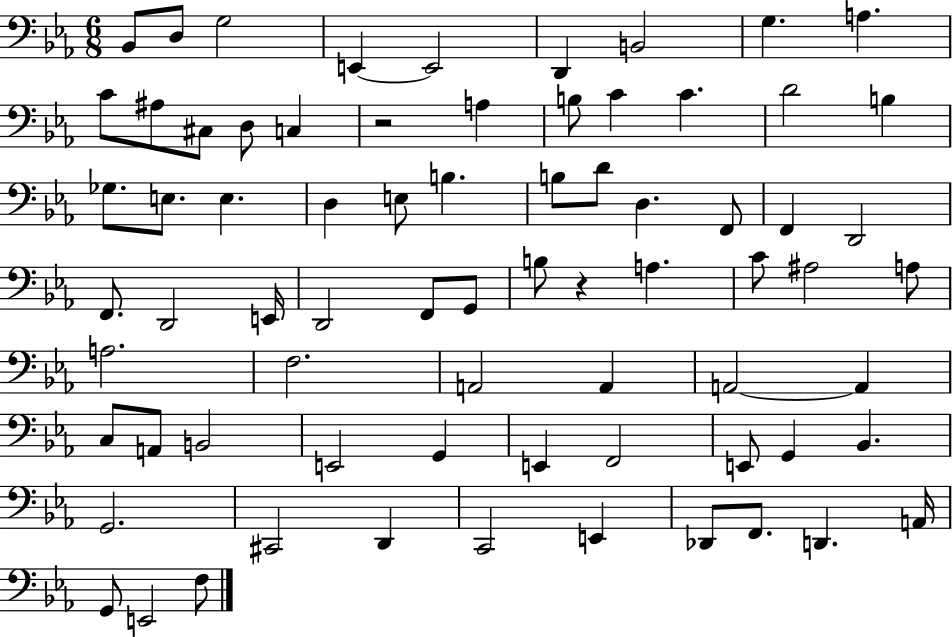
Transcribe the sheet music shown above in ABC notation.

X:1
T:
M:6/8
L:1/8
K:Eb clef=bass
B,, D, G,4 | =E,,2- =E,,4 | D,,2 =B,,4 | G,3 =A,3 |
C ^A, ^C, D, =C,2 | z4 =A,2 | =B, C2 C3 | D4 =B,2 |
_G,3/2 =E,3/2 =E,3 | D,2 =E, =B,3 | =B, D D,3 F,, | F,,2 D,,4 |
F,,3/2 D,,4 =E,,/2 | D,,4 F,, G,, | =B, z2 =A,3 | C ^A,4 =A, |
=A,6 | F,6 | =A,,4 =A,,2 | =A,,4- =A,,2 |
C, =A,, =B,,4 | =E,,4 G,,2 | =E,,2 F,,4 | =E,, G,,2 B,,3 |
G,,6 | ^C,,4 D,,2 | C,,4 =E,,2 | _D,, F,,3/2 =D,,3 =A,,/2 |
G,, =E,,4 F, |]